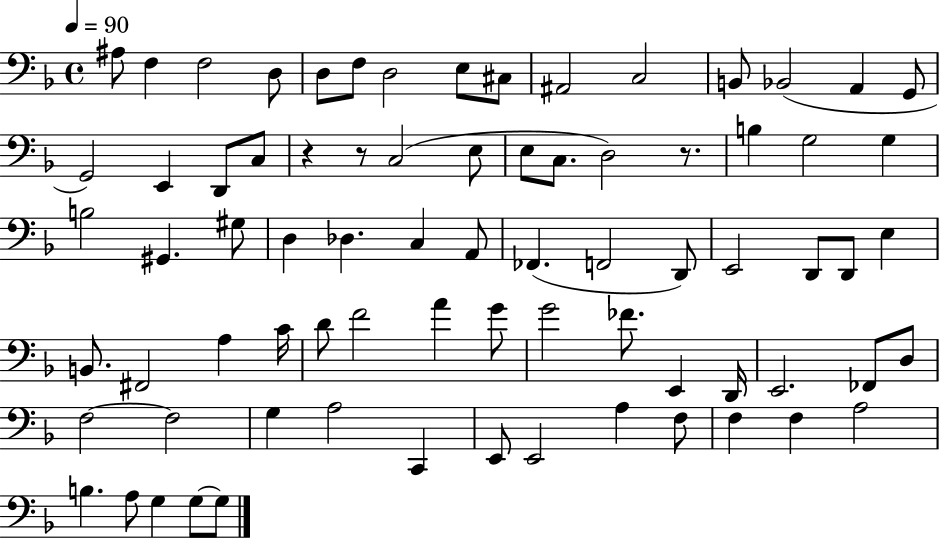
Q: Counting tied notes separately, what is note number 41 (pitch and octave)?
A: E3